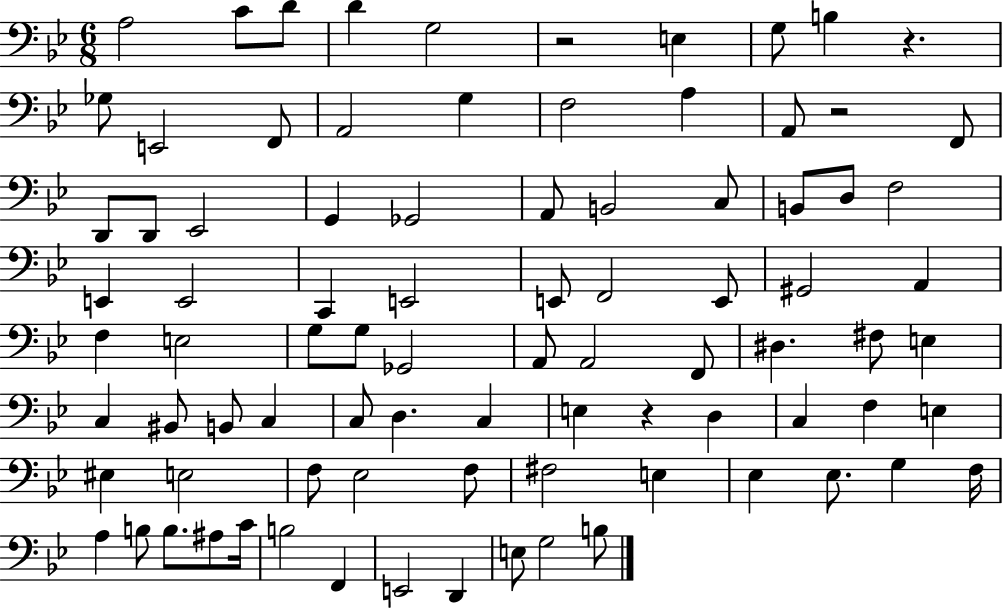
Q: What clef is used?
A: bass